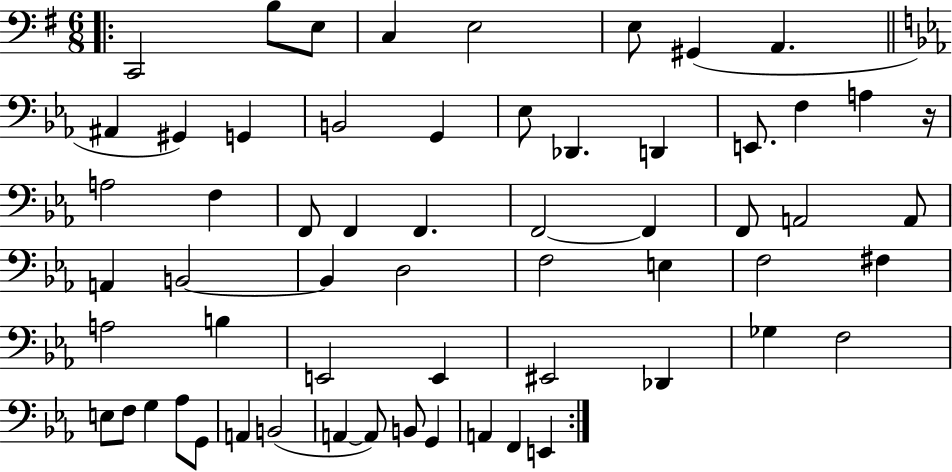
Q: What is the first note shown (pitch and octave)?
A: C2